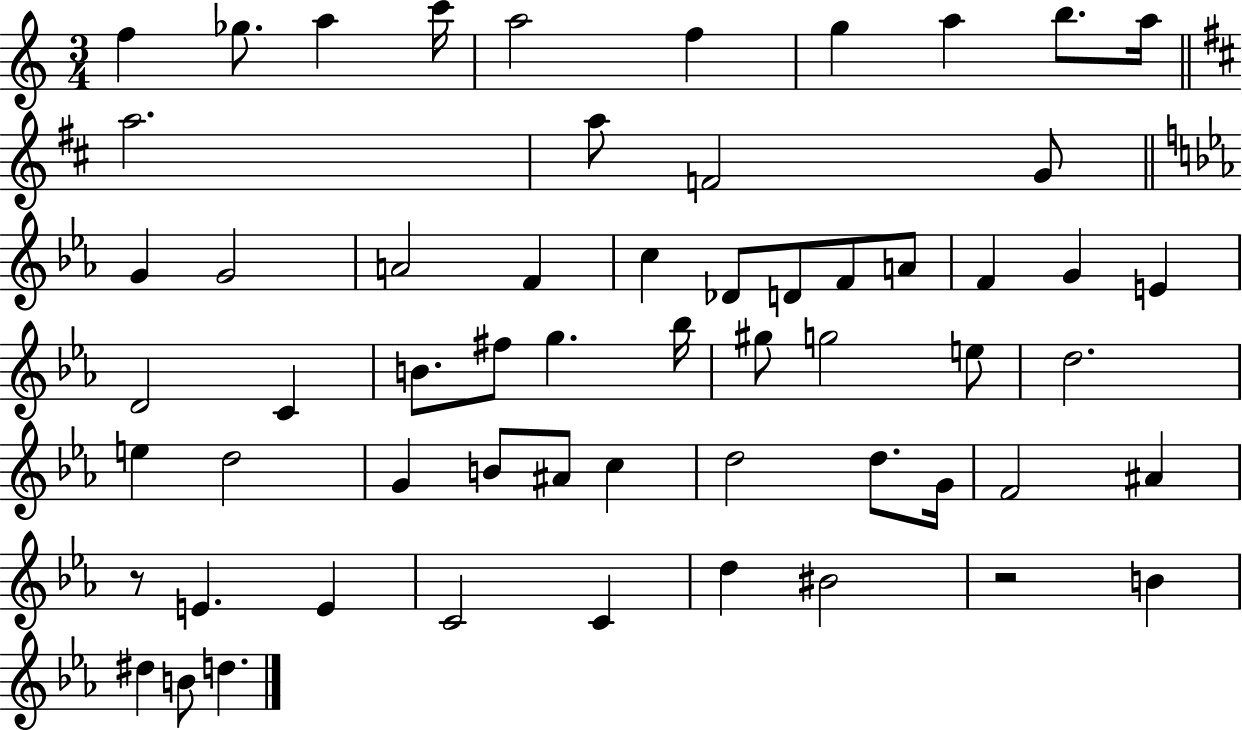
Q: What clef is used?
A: treble